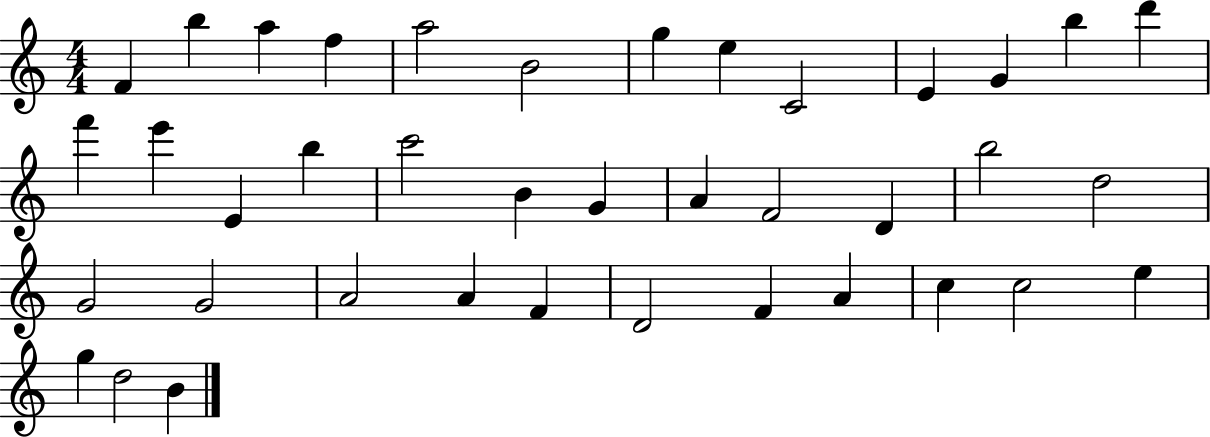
{
  \clef treble
  \numericTimeSignature
  \time 4/4
  \key c \major
  f'4 b''4 a''4 f''4 | a''2 b'2 | g''4 e''4 c'2 | e'4 g'4 b''4 d'''4 | \break f'''4 e'''4 e'4 b''4 | c'''2 b'4 g'4 | a'4 f'2 d'4 | b''2 d''2 | \break g'2 g'2 | a'2 a'4 f'4 | d'2 f'4 a'4 | c''4 c''2 e''4 | \break g''4 d''2 b'4 | \bar "|."
}